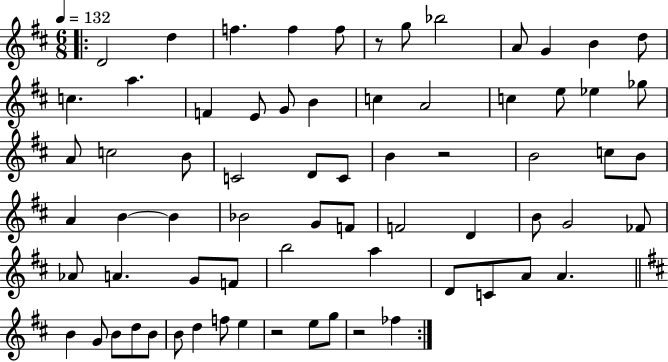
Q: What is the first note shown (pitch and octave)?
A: D4